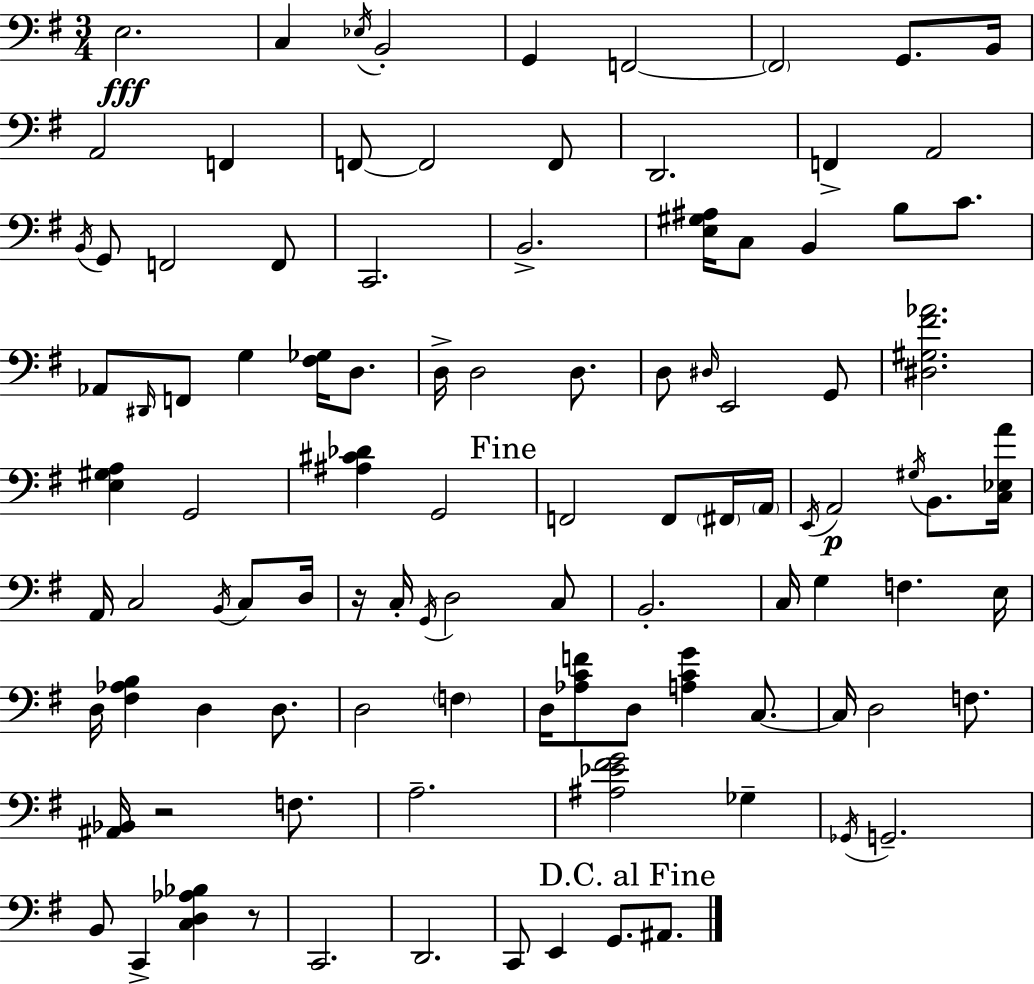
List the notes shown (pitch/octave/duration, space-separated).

E3/h. C3/q {Eb3/s} B2/h G2/q F2/h F2/h G2/e. B2/s A2/h F2/q F2/e F2/h F2/e D2/h. F2/q A2/h {B2/s} G2/e F2/h F2/e C2/h. B2/h. [E3,G#3,A#3]/s C3/e B2/q B3/e C4/e. Ab2/e {D#2/s} F2/e G3/q [F#3,Gb3]/s D3/e. D3/s D3/h D3/e. D3/e {D#3/s} E2/h G2/e [D#3,G#3,F#4,Ab4]/h. [E3,G#3,A3]/q G2/h [A#3,C#4,Db4]/q G2/h F2/h F2/e F#2/s A2/s {E2/s} A2/h {G#3/s} B2/e. [C3,Eb3,A4]/s A2/s C3/h {B2/s} C3/e D3/s R/s C3/s {G2/s} D3/h C3/e B2/h. C3/s G3/q F3/q. E3/s D3/s [F#3,Ab3,B3]/q D3/q D3/e. D3/h F3/q D3/s [Ab3,C4,F4]/e D3/e [A3,C4,G4]/q C3/e. C3/s D3/h F3/e. [A#2,Bb2]/s R/h F3/e. A3/h. [A#3,Eb4,F#4,G4]/h Gb3/q {Gb2/s} G2/h. B2/e C2/q [C3,D3,Ab3,Bb3]/q R/e C2/h. D2/h. C2/e E2/q G2/e. A#2/e.